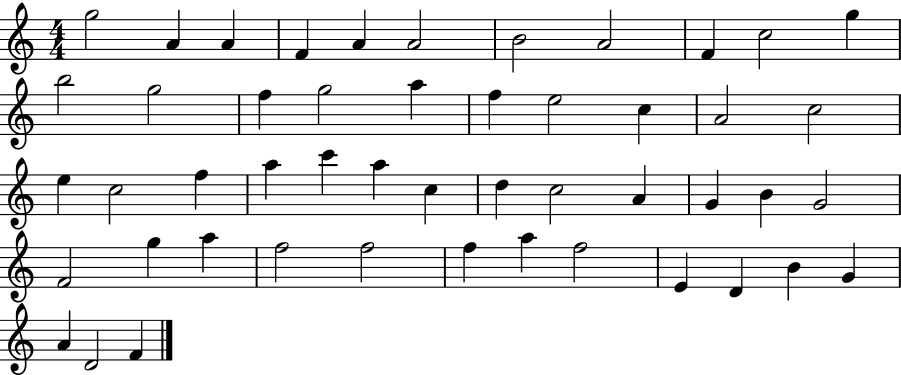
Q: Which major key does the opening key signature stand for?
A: C major